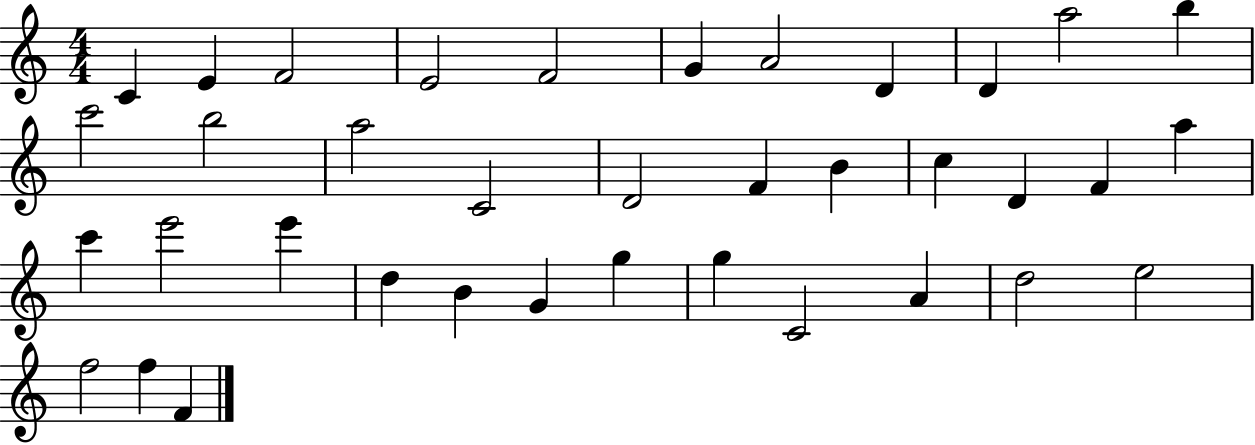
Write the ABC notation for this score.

X:1
T:
M:4/4
L:1/8
K:C
C2 E2 F4 | E4 F4 | G2 A4 D2 | D2 a4 b2 |
c'4 b4 | a4 C4 | D4 F2 B2 | c2 D2 F2 a2 |
c'2 e'4 e'2 | d2 B2 G2 g2 | g2 C4 A2 | d4 e4 |
f4 f2 F2 |]